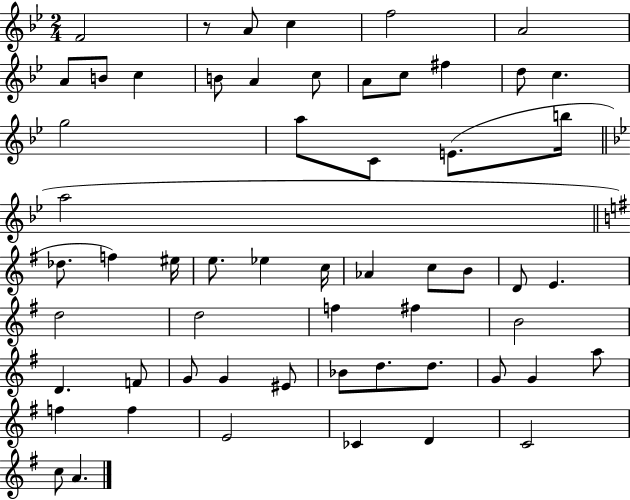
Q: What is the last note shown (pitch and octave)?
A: A4